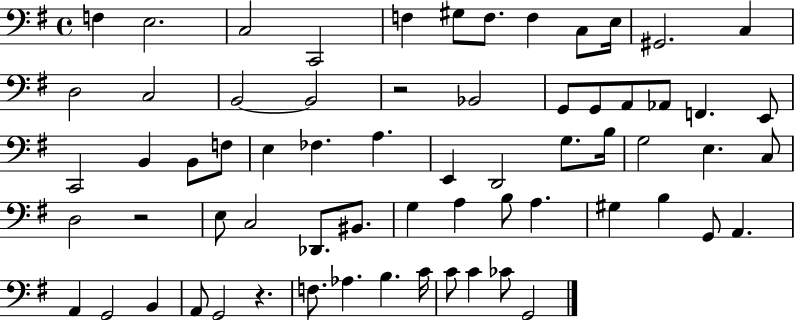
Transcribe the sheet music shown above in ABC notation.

X:1
T:
M:C
L:1/8
K:G clef=bass
=F,2 E,6 | C,4 C,,4 | =F,2 ^G, =F,3/2 =F,2 C, E,/2 | ^G,,6 C,2 |
D,4 C,4 | B,,4- B,,4 | z4 _B,,4 | G,, G,, A,, _A,, =F,,3 E,, |
C,,4 B,,2 B,, =F, | E,2 _F,3 A,3 | E,,2 D,,4 G,3/2 B,/2 | G,4 E,3 C, |
D,4 z4 | E, C,4 _D,,3/2 ^B,,3/2 | G,2 A,2 B, A,3 | ^G,2 B,2 =G,, A,,3 |
A,,2 G,,4 B,,2 | A,, G,,4 z3 | =F,3/2 _A,3 B,3 C/2 | C C2 _C G,,4 |]